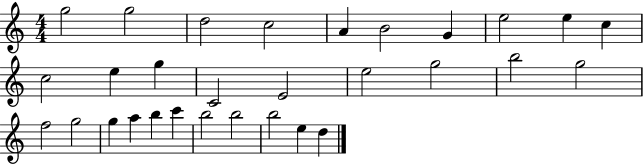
X:1
T:
M:4/4
L:1/8
K:C
g4 g4 | d4 c4 | A2 B4 G2 | e4 e2 c2 |
c4 e2 g2 | C4 E4 | e4 g4 | b4 g4 |
f4 g4 | g2 a2 b2 c'2 | b4 b4 | b4 e2 d2 |]